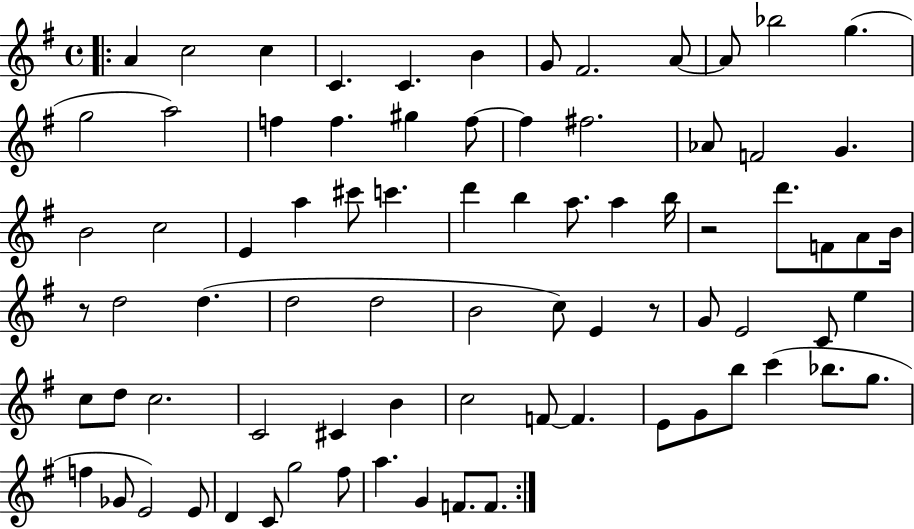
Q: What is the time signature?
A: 4/4